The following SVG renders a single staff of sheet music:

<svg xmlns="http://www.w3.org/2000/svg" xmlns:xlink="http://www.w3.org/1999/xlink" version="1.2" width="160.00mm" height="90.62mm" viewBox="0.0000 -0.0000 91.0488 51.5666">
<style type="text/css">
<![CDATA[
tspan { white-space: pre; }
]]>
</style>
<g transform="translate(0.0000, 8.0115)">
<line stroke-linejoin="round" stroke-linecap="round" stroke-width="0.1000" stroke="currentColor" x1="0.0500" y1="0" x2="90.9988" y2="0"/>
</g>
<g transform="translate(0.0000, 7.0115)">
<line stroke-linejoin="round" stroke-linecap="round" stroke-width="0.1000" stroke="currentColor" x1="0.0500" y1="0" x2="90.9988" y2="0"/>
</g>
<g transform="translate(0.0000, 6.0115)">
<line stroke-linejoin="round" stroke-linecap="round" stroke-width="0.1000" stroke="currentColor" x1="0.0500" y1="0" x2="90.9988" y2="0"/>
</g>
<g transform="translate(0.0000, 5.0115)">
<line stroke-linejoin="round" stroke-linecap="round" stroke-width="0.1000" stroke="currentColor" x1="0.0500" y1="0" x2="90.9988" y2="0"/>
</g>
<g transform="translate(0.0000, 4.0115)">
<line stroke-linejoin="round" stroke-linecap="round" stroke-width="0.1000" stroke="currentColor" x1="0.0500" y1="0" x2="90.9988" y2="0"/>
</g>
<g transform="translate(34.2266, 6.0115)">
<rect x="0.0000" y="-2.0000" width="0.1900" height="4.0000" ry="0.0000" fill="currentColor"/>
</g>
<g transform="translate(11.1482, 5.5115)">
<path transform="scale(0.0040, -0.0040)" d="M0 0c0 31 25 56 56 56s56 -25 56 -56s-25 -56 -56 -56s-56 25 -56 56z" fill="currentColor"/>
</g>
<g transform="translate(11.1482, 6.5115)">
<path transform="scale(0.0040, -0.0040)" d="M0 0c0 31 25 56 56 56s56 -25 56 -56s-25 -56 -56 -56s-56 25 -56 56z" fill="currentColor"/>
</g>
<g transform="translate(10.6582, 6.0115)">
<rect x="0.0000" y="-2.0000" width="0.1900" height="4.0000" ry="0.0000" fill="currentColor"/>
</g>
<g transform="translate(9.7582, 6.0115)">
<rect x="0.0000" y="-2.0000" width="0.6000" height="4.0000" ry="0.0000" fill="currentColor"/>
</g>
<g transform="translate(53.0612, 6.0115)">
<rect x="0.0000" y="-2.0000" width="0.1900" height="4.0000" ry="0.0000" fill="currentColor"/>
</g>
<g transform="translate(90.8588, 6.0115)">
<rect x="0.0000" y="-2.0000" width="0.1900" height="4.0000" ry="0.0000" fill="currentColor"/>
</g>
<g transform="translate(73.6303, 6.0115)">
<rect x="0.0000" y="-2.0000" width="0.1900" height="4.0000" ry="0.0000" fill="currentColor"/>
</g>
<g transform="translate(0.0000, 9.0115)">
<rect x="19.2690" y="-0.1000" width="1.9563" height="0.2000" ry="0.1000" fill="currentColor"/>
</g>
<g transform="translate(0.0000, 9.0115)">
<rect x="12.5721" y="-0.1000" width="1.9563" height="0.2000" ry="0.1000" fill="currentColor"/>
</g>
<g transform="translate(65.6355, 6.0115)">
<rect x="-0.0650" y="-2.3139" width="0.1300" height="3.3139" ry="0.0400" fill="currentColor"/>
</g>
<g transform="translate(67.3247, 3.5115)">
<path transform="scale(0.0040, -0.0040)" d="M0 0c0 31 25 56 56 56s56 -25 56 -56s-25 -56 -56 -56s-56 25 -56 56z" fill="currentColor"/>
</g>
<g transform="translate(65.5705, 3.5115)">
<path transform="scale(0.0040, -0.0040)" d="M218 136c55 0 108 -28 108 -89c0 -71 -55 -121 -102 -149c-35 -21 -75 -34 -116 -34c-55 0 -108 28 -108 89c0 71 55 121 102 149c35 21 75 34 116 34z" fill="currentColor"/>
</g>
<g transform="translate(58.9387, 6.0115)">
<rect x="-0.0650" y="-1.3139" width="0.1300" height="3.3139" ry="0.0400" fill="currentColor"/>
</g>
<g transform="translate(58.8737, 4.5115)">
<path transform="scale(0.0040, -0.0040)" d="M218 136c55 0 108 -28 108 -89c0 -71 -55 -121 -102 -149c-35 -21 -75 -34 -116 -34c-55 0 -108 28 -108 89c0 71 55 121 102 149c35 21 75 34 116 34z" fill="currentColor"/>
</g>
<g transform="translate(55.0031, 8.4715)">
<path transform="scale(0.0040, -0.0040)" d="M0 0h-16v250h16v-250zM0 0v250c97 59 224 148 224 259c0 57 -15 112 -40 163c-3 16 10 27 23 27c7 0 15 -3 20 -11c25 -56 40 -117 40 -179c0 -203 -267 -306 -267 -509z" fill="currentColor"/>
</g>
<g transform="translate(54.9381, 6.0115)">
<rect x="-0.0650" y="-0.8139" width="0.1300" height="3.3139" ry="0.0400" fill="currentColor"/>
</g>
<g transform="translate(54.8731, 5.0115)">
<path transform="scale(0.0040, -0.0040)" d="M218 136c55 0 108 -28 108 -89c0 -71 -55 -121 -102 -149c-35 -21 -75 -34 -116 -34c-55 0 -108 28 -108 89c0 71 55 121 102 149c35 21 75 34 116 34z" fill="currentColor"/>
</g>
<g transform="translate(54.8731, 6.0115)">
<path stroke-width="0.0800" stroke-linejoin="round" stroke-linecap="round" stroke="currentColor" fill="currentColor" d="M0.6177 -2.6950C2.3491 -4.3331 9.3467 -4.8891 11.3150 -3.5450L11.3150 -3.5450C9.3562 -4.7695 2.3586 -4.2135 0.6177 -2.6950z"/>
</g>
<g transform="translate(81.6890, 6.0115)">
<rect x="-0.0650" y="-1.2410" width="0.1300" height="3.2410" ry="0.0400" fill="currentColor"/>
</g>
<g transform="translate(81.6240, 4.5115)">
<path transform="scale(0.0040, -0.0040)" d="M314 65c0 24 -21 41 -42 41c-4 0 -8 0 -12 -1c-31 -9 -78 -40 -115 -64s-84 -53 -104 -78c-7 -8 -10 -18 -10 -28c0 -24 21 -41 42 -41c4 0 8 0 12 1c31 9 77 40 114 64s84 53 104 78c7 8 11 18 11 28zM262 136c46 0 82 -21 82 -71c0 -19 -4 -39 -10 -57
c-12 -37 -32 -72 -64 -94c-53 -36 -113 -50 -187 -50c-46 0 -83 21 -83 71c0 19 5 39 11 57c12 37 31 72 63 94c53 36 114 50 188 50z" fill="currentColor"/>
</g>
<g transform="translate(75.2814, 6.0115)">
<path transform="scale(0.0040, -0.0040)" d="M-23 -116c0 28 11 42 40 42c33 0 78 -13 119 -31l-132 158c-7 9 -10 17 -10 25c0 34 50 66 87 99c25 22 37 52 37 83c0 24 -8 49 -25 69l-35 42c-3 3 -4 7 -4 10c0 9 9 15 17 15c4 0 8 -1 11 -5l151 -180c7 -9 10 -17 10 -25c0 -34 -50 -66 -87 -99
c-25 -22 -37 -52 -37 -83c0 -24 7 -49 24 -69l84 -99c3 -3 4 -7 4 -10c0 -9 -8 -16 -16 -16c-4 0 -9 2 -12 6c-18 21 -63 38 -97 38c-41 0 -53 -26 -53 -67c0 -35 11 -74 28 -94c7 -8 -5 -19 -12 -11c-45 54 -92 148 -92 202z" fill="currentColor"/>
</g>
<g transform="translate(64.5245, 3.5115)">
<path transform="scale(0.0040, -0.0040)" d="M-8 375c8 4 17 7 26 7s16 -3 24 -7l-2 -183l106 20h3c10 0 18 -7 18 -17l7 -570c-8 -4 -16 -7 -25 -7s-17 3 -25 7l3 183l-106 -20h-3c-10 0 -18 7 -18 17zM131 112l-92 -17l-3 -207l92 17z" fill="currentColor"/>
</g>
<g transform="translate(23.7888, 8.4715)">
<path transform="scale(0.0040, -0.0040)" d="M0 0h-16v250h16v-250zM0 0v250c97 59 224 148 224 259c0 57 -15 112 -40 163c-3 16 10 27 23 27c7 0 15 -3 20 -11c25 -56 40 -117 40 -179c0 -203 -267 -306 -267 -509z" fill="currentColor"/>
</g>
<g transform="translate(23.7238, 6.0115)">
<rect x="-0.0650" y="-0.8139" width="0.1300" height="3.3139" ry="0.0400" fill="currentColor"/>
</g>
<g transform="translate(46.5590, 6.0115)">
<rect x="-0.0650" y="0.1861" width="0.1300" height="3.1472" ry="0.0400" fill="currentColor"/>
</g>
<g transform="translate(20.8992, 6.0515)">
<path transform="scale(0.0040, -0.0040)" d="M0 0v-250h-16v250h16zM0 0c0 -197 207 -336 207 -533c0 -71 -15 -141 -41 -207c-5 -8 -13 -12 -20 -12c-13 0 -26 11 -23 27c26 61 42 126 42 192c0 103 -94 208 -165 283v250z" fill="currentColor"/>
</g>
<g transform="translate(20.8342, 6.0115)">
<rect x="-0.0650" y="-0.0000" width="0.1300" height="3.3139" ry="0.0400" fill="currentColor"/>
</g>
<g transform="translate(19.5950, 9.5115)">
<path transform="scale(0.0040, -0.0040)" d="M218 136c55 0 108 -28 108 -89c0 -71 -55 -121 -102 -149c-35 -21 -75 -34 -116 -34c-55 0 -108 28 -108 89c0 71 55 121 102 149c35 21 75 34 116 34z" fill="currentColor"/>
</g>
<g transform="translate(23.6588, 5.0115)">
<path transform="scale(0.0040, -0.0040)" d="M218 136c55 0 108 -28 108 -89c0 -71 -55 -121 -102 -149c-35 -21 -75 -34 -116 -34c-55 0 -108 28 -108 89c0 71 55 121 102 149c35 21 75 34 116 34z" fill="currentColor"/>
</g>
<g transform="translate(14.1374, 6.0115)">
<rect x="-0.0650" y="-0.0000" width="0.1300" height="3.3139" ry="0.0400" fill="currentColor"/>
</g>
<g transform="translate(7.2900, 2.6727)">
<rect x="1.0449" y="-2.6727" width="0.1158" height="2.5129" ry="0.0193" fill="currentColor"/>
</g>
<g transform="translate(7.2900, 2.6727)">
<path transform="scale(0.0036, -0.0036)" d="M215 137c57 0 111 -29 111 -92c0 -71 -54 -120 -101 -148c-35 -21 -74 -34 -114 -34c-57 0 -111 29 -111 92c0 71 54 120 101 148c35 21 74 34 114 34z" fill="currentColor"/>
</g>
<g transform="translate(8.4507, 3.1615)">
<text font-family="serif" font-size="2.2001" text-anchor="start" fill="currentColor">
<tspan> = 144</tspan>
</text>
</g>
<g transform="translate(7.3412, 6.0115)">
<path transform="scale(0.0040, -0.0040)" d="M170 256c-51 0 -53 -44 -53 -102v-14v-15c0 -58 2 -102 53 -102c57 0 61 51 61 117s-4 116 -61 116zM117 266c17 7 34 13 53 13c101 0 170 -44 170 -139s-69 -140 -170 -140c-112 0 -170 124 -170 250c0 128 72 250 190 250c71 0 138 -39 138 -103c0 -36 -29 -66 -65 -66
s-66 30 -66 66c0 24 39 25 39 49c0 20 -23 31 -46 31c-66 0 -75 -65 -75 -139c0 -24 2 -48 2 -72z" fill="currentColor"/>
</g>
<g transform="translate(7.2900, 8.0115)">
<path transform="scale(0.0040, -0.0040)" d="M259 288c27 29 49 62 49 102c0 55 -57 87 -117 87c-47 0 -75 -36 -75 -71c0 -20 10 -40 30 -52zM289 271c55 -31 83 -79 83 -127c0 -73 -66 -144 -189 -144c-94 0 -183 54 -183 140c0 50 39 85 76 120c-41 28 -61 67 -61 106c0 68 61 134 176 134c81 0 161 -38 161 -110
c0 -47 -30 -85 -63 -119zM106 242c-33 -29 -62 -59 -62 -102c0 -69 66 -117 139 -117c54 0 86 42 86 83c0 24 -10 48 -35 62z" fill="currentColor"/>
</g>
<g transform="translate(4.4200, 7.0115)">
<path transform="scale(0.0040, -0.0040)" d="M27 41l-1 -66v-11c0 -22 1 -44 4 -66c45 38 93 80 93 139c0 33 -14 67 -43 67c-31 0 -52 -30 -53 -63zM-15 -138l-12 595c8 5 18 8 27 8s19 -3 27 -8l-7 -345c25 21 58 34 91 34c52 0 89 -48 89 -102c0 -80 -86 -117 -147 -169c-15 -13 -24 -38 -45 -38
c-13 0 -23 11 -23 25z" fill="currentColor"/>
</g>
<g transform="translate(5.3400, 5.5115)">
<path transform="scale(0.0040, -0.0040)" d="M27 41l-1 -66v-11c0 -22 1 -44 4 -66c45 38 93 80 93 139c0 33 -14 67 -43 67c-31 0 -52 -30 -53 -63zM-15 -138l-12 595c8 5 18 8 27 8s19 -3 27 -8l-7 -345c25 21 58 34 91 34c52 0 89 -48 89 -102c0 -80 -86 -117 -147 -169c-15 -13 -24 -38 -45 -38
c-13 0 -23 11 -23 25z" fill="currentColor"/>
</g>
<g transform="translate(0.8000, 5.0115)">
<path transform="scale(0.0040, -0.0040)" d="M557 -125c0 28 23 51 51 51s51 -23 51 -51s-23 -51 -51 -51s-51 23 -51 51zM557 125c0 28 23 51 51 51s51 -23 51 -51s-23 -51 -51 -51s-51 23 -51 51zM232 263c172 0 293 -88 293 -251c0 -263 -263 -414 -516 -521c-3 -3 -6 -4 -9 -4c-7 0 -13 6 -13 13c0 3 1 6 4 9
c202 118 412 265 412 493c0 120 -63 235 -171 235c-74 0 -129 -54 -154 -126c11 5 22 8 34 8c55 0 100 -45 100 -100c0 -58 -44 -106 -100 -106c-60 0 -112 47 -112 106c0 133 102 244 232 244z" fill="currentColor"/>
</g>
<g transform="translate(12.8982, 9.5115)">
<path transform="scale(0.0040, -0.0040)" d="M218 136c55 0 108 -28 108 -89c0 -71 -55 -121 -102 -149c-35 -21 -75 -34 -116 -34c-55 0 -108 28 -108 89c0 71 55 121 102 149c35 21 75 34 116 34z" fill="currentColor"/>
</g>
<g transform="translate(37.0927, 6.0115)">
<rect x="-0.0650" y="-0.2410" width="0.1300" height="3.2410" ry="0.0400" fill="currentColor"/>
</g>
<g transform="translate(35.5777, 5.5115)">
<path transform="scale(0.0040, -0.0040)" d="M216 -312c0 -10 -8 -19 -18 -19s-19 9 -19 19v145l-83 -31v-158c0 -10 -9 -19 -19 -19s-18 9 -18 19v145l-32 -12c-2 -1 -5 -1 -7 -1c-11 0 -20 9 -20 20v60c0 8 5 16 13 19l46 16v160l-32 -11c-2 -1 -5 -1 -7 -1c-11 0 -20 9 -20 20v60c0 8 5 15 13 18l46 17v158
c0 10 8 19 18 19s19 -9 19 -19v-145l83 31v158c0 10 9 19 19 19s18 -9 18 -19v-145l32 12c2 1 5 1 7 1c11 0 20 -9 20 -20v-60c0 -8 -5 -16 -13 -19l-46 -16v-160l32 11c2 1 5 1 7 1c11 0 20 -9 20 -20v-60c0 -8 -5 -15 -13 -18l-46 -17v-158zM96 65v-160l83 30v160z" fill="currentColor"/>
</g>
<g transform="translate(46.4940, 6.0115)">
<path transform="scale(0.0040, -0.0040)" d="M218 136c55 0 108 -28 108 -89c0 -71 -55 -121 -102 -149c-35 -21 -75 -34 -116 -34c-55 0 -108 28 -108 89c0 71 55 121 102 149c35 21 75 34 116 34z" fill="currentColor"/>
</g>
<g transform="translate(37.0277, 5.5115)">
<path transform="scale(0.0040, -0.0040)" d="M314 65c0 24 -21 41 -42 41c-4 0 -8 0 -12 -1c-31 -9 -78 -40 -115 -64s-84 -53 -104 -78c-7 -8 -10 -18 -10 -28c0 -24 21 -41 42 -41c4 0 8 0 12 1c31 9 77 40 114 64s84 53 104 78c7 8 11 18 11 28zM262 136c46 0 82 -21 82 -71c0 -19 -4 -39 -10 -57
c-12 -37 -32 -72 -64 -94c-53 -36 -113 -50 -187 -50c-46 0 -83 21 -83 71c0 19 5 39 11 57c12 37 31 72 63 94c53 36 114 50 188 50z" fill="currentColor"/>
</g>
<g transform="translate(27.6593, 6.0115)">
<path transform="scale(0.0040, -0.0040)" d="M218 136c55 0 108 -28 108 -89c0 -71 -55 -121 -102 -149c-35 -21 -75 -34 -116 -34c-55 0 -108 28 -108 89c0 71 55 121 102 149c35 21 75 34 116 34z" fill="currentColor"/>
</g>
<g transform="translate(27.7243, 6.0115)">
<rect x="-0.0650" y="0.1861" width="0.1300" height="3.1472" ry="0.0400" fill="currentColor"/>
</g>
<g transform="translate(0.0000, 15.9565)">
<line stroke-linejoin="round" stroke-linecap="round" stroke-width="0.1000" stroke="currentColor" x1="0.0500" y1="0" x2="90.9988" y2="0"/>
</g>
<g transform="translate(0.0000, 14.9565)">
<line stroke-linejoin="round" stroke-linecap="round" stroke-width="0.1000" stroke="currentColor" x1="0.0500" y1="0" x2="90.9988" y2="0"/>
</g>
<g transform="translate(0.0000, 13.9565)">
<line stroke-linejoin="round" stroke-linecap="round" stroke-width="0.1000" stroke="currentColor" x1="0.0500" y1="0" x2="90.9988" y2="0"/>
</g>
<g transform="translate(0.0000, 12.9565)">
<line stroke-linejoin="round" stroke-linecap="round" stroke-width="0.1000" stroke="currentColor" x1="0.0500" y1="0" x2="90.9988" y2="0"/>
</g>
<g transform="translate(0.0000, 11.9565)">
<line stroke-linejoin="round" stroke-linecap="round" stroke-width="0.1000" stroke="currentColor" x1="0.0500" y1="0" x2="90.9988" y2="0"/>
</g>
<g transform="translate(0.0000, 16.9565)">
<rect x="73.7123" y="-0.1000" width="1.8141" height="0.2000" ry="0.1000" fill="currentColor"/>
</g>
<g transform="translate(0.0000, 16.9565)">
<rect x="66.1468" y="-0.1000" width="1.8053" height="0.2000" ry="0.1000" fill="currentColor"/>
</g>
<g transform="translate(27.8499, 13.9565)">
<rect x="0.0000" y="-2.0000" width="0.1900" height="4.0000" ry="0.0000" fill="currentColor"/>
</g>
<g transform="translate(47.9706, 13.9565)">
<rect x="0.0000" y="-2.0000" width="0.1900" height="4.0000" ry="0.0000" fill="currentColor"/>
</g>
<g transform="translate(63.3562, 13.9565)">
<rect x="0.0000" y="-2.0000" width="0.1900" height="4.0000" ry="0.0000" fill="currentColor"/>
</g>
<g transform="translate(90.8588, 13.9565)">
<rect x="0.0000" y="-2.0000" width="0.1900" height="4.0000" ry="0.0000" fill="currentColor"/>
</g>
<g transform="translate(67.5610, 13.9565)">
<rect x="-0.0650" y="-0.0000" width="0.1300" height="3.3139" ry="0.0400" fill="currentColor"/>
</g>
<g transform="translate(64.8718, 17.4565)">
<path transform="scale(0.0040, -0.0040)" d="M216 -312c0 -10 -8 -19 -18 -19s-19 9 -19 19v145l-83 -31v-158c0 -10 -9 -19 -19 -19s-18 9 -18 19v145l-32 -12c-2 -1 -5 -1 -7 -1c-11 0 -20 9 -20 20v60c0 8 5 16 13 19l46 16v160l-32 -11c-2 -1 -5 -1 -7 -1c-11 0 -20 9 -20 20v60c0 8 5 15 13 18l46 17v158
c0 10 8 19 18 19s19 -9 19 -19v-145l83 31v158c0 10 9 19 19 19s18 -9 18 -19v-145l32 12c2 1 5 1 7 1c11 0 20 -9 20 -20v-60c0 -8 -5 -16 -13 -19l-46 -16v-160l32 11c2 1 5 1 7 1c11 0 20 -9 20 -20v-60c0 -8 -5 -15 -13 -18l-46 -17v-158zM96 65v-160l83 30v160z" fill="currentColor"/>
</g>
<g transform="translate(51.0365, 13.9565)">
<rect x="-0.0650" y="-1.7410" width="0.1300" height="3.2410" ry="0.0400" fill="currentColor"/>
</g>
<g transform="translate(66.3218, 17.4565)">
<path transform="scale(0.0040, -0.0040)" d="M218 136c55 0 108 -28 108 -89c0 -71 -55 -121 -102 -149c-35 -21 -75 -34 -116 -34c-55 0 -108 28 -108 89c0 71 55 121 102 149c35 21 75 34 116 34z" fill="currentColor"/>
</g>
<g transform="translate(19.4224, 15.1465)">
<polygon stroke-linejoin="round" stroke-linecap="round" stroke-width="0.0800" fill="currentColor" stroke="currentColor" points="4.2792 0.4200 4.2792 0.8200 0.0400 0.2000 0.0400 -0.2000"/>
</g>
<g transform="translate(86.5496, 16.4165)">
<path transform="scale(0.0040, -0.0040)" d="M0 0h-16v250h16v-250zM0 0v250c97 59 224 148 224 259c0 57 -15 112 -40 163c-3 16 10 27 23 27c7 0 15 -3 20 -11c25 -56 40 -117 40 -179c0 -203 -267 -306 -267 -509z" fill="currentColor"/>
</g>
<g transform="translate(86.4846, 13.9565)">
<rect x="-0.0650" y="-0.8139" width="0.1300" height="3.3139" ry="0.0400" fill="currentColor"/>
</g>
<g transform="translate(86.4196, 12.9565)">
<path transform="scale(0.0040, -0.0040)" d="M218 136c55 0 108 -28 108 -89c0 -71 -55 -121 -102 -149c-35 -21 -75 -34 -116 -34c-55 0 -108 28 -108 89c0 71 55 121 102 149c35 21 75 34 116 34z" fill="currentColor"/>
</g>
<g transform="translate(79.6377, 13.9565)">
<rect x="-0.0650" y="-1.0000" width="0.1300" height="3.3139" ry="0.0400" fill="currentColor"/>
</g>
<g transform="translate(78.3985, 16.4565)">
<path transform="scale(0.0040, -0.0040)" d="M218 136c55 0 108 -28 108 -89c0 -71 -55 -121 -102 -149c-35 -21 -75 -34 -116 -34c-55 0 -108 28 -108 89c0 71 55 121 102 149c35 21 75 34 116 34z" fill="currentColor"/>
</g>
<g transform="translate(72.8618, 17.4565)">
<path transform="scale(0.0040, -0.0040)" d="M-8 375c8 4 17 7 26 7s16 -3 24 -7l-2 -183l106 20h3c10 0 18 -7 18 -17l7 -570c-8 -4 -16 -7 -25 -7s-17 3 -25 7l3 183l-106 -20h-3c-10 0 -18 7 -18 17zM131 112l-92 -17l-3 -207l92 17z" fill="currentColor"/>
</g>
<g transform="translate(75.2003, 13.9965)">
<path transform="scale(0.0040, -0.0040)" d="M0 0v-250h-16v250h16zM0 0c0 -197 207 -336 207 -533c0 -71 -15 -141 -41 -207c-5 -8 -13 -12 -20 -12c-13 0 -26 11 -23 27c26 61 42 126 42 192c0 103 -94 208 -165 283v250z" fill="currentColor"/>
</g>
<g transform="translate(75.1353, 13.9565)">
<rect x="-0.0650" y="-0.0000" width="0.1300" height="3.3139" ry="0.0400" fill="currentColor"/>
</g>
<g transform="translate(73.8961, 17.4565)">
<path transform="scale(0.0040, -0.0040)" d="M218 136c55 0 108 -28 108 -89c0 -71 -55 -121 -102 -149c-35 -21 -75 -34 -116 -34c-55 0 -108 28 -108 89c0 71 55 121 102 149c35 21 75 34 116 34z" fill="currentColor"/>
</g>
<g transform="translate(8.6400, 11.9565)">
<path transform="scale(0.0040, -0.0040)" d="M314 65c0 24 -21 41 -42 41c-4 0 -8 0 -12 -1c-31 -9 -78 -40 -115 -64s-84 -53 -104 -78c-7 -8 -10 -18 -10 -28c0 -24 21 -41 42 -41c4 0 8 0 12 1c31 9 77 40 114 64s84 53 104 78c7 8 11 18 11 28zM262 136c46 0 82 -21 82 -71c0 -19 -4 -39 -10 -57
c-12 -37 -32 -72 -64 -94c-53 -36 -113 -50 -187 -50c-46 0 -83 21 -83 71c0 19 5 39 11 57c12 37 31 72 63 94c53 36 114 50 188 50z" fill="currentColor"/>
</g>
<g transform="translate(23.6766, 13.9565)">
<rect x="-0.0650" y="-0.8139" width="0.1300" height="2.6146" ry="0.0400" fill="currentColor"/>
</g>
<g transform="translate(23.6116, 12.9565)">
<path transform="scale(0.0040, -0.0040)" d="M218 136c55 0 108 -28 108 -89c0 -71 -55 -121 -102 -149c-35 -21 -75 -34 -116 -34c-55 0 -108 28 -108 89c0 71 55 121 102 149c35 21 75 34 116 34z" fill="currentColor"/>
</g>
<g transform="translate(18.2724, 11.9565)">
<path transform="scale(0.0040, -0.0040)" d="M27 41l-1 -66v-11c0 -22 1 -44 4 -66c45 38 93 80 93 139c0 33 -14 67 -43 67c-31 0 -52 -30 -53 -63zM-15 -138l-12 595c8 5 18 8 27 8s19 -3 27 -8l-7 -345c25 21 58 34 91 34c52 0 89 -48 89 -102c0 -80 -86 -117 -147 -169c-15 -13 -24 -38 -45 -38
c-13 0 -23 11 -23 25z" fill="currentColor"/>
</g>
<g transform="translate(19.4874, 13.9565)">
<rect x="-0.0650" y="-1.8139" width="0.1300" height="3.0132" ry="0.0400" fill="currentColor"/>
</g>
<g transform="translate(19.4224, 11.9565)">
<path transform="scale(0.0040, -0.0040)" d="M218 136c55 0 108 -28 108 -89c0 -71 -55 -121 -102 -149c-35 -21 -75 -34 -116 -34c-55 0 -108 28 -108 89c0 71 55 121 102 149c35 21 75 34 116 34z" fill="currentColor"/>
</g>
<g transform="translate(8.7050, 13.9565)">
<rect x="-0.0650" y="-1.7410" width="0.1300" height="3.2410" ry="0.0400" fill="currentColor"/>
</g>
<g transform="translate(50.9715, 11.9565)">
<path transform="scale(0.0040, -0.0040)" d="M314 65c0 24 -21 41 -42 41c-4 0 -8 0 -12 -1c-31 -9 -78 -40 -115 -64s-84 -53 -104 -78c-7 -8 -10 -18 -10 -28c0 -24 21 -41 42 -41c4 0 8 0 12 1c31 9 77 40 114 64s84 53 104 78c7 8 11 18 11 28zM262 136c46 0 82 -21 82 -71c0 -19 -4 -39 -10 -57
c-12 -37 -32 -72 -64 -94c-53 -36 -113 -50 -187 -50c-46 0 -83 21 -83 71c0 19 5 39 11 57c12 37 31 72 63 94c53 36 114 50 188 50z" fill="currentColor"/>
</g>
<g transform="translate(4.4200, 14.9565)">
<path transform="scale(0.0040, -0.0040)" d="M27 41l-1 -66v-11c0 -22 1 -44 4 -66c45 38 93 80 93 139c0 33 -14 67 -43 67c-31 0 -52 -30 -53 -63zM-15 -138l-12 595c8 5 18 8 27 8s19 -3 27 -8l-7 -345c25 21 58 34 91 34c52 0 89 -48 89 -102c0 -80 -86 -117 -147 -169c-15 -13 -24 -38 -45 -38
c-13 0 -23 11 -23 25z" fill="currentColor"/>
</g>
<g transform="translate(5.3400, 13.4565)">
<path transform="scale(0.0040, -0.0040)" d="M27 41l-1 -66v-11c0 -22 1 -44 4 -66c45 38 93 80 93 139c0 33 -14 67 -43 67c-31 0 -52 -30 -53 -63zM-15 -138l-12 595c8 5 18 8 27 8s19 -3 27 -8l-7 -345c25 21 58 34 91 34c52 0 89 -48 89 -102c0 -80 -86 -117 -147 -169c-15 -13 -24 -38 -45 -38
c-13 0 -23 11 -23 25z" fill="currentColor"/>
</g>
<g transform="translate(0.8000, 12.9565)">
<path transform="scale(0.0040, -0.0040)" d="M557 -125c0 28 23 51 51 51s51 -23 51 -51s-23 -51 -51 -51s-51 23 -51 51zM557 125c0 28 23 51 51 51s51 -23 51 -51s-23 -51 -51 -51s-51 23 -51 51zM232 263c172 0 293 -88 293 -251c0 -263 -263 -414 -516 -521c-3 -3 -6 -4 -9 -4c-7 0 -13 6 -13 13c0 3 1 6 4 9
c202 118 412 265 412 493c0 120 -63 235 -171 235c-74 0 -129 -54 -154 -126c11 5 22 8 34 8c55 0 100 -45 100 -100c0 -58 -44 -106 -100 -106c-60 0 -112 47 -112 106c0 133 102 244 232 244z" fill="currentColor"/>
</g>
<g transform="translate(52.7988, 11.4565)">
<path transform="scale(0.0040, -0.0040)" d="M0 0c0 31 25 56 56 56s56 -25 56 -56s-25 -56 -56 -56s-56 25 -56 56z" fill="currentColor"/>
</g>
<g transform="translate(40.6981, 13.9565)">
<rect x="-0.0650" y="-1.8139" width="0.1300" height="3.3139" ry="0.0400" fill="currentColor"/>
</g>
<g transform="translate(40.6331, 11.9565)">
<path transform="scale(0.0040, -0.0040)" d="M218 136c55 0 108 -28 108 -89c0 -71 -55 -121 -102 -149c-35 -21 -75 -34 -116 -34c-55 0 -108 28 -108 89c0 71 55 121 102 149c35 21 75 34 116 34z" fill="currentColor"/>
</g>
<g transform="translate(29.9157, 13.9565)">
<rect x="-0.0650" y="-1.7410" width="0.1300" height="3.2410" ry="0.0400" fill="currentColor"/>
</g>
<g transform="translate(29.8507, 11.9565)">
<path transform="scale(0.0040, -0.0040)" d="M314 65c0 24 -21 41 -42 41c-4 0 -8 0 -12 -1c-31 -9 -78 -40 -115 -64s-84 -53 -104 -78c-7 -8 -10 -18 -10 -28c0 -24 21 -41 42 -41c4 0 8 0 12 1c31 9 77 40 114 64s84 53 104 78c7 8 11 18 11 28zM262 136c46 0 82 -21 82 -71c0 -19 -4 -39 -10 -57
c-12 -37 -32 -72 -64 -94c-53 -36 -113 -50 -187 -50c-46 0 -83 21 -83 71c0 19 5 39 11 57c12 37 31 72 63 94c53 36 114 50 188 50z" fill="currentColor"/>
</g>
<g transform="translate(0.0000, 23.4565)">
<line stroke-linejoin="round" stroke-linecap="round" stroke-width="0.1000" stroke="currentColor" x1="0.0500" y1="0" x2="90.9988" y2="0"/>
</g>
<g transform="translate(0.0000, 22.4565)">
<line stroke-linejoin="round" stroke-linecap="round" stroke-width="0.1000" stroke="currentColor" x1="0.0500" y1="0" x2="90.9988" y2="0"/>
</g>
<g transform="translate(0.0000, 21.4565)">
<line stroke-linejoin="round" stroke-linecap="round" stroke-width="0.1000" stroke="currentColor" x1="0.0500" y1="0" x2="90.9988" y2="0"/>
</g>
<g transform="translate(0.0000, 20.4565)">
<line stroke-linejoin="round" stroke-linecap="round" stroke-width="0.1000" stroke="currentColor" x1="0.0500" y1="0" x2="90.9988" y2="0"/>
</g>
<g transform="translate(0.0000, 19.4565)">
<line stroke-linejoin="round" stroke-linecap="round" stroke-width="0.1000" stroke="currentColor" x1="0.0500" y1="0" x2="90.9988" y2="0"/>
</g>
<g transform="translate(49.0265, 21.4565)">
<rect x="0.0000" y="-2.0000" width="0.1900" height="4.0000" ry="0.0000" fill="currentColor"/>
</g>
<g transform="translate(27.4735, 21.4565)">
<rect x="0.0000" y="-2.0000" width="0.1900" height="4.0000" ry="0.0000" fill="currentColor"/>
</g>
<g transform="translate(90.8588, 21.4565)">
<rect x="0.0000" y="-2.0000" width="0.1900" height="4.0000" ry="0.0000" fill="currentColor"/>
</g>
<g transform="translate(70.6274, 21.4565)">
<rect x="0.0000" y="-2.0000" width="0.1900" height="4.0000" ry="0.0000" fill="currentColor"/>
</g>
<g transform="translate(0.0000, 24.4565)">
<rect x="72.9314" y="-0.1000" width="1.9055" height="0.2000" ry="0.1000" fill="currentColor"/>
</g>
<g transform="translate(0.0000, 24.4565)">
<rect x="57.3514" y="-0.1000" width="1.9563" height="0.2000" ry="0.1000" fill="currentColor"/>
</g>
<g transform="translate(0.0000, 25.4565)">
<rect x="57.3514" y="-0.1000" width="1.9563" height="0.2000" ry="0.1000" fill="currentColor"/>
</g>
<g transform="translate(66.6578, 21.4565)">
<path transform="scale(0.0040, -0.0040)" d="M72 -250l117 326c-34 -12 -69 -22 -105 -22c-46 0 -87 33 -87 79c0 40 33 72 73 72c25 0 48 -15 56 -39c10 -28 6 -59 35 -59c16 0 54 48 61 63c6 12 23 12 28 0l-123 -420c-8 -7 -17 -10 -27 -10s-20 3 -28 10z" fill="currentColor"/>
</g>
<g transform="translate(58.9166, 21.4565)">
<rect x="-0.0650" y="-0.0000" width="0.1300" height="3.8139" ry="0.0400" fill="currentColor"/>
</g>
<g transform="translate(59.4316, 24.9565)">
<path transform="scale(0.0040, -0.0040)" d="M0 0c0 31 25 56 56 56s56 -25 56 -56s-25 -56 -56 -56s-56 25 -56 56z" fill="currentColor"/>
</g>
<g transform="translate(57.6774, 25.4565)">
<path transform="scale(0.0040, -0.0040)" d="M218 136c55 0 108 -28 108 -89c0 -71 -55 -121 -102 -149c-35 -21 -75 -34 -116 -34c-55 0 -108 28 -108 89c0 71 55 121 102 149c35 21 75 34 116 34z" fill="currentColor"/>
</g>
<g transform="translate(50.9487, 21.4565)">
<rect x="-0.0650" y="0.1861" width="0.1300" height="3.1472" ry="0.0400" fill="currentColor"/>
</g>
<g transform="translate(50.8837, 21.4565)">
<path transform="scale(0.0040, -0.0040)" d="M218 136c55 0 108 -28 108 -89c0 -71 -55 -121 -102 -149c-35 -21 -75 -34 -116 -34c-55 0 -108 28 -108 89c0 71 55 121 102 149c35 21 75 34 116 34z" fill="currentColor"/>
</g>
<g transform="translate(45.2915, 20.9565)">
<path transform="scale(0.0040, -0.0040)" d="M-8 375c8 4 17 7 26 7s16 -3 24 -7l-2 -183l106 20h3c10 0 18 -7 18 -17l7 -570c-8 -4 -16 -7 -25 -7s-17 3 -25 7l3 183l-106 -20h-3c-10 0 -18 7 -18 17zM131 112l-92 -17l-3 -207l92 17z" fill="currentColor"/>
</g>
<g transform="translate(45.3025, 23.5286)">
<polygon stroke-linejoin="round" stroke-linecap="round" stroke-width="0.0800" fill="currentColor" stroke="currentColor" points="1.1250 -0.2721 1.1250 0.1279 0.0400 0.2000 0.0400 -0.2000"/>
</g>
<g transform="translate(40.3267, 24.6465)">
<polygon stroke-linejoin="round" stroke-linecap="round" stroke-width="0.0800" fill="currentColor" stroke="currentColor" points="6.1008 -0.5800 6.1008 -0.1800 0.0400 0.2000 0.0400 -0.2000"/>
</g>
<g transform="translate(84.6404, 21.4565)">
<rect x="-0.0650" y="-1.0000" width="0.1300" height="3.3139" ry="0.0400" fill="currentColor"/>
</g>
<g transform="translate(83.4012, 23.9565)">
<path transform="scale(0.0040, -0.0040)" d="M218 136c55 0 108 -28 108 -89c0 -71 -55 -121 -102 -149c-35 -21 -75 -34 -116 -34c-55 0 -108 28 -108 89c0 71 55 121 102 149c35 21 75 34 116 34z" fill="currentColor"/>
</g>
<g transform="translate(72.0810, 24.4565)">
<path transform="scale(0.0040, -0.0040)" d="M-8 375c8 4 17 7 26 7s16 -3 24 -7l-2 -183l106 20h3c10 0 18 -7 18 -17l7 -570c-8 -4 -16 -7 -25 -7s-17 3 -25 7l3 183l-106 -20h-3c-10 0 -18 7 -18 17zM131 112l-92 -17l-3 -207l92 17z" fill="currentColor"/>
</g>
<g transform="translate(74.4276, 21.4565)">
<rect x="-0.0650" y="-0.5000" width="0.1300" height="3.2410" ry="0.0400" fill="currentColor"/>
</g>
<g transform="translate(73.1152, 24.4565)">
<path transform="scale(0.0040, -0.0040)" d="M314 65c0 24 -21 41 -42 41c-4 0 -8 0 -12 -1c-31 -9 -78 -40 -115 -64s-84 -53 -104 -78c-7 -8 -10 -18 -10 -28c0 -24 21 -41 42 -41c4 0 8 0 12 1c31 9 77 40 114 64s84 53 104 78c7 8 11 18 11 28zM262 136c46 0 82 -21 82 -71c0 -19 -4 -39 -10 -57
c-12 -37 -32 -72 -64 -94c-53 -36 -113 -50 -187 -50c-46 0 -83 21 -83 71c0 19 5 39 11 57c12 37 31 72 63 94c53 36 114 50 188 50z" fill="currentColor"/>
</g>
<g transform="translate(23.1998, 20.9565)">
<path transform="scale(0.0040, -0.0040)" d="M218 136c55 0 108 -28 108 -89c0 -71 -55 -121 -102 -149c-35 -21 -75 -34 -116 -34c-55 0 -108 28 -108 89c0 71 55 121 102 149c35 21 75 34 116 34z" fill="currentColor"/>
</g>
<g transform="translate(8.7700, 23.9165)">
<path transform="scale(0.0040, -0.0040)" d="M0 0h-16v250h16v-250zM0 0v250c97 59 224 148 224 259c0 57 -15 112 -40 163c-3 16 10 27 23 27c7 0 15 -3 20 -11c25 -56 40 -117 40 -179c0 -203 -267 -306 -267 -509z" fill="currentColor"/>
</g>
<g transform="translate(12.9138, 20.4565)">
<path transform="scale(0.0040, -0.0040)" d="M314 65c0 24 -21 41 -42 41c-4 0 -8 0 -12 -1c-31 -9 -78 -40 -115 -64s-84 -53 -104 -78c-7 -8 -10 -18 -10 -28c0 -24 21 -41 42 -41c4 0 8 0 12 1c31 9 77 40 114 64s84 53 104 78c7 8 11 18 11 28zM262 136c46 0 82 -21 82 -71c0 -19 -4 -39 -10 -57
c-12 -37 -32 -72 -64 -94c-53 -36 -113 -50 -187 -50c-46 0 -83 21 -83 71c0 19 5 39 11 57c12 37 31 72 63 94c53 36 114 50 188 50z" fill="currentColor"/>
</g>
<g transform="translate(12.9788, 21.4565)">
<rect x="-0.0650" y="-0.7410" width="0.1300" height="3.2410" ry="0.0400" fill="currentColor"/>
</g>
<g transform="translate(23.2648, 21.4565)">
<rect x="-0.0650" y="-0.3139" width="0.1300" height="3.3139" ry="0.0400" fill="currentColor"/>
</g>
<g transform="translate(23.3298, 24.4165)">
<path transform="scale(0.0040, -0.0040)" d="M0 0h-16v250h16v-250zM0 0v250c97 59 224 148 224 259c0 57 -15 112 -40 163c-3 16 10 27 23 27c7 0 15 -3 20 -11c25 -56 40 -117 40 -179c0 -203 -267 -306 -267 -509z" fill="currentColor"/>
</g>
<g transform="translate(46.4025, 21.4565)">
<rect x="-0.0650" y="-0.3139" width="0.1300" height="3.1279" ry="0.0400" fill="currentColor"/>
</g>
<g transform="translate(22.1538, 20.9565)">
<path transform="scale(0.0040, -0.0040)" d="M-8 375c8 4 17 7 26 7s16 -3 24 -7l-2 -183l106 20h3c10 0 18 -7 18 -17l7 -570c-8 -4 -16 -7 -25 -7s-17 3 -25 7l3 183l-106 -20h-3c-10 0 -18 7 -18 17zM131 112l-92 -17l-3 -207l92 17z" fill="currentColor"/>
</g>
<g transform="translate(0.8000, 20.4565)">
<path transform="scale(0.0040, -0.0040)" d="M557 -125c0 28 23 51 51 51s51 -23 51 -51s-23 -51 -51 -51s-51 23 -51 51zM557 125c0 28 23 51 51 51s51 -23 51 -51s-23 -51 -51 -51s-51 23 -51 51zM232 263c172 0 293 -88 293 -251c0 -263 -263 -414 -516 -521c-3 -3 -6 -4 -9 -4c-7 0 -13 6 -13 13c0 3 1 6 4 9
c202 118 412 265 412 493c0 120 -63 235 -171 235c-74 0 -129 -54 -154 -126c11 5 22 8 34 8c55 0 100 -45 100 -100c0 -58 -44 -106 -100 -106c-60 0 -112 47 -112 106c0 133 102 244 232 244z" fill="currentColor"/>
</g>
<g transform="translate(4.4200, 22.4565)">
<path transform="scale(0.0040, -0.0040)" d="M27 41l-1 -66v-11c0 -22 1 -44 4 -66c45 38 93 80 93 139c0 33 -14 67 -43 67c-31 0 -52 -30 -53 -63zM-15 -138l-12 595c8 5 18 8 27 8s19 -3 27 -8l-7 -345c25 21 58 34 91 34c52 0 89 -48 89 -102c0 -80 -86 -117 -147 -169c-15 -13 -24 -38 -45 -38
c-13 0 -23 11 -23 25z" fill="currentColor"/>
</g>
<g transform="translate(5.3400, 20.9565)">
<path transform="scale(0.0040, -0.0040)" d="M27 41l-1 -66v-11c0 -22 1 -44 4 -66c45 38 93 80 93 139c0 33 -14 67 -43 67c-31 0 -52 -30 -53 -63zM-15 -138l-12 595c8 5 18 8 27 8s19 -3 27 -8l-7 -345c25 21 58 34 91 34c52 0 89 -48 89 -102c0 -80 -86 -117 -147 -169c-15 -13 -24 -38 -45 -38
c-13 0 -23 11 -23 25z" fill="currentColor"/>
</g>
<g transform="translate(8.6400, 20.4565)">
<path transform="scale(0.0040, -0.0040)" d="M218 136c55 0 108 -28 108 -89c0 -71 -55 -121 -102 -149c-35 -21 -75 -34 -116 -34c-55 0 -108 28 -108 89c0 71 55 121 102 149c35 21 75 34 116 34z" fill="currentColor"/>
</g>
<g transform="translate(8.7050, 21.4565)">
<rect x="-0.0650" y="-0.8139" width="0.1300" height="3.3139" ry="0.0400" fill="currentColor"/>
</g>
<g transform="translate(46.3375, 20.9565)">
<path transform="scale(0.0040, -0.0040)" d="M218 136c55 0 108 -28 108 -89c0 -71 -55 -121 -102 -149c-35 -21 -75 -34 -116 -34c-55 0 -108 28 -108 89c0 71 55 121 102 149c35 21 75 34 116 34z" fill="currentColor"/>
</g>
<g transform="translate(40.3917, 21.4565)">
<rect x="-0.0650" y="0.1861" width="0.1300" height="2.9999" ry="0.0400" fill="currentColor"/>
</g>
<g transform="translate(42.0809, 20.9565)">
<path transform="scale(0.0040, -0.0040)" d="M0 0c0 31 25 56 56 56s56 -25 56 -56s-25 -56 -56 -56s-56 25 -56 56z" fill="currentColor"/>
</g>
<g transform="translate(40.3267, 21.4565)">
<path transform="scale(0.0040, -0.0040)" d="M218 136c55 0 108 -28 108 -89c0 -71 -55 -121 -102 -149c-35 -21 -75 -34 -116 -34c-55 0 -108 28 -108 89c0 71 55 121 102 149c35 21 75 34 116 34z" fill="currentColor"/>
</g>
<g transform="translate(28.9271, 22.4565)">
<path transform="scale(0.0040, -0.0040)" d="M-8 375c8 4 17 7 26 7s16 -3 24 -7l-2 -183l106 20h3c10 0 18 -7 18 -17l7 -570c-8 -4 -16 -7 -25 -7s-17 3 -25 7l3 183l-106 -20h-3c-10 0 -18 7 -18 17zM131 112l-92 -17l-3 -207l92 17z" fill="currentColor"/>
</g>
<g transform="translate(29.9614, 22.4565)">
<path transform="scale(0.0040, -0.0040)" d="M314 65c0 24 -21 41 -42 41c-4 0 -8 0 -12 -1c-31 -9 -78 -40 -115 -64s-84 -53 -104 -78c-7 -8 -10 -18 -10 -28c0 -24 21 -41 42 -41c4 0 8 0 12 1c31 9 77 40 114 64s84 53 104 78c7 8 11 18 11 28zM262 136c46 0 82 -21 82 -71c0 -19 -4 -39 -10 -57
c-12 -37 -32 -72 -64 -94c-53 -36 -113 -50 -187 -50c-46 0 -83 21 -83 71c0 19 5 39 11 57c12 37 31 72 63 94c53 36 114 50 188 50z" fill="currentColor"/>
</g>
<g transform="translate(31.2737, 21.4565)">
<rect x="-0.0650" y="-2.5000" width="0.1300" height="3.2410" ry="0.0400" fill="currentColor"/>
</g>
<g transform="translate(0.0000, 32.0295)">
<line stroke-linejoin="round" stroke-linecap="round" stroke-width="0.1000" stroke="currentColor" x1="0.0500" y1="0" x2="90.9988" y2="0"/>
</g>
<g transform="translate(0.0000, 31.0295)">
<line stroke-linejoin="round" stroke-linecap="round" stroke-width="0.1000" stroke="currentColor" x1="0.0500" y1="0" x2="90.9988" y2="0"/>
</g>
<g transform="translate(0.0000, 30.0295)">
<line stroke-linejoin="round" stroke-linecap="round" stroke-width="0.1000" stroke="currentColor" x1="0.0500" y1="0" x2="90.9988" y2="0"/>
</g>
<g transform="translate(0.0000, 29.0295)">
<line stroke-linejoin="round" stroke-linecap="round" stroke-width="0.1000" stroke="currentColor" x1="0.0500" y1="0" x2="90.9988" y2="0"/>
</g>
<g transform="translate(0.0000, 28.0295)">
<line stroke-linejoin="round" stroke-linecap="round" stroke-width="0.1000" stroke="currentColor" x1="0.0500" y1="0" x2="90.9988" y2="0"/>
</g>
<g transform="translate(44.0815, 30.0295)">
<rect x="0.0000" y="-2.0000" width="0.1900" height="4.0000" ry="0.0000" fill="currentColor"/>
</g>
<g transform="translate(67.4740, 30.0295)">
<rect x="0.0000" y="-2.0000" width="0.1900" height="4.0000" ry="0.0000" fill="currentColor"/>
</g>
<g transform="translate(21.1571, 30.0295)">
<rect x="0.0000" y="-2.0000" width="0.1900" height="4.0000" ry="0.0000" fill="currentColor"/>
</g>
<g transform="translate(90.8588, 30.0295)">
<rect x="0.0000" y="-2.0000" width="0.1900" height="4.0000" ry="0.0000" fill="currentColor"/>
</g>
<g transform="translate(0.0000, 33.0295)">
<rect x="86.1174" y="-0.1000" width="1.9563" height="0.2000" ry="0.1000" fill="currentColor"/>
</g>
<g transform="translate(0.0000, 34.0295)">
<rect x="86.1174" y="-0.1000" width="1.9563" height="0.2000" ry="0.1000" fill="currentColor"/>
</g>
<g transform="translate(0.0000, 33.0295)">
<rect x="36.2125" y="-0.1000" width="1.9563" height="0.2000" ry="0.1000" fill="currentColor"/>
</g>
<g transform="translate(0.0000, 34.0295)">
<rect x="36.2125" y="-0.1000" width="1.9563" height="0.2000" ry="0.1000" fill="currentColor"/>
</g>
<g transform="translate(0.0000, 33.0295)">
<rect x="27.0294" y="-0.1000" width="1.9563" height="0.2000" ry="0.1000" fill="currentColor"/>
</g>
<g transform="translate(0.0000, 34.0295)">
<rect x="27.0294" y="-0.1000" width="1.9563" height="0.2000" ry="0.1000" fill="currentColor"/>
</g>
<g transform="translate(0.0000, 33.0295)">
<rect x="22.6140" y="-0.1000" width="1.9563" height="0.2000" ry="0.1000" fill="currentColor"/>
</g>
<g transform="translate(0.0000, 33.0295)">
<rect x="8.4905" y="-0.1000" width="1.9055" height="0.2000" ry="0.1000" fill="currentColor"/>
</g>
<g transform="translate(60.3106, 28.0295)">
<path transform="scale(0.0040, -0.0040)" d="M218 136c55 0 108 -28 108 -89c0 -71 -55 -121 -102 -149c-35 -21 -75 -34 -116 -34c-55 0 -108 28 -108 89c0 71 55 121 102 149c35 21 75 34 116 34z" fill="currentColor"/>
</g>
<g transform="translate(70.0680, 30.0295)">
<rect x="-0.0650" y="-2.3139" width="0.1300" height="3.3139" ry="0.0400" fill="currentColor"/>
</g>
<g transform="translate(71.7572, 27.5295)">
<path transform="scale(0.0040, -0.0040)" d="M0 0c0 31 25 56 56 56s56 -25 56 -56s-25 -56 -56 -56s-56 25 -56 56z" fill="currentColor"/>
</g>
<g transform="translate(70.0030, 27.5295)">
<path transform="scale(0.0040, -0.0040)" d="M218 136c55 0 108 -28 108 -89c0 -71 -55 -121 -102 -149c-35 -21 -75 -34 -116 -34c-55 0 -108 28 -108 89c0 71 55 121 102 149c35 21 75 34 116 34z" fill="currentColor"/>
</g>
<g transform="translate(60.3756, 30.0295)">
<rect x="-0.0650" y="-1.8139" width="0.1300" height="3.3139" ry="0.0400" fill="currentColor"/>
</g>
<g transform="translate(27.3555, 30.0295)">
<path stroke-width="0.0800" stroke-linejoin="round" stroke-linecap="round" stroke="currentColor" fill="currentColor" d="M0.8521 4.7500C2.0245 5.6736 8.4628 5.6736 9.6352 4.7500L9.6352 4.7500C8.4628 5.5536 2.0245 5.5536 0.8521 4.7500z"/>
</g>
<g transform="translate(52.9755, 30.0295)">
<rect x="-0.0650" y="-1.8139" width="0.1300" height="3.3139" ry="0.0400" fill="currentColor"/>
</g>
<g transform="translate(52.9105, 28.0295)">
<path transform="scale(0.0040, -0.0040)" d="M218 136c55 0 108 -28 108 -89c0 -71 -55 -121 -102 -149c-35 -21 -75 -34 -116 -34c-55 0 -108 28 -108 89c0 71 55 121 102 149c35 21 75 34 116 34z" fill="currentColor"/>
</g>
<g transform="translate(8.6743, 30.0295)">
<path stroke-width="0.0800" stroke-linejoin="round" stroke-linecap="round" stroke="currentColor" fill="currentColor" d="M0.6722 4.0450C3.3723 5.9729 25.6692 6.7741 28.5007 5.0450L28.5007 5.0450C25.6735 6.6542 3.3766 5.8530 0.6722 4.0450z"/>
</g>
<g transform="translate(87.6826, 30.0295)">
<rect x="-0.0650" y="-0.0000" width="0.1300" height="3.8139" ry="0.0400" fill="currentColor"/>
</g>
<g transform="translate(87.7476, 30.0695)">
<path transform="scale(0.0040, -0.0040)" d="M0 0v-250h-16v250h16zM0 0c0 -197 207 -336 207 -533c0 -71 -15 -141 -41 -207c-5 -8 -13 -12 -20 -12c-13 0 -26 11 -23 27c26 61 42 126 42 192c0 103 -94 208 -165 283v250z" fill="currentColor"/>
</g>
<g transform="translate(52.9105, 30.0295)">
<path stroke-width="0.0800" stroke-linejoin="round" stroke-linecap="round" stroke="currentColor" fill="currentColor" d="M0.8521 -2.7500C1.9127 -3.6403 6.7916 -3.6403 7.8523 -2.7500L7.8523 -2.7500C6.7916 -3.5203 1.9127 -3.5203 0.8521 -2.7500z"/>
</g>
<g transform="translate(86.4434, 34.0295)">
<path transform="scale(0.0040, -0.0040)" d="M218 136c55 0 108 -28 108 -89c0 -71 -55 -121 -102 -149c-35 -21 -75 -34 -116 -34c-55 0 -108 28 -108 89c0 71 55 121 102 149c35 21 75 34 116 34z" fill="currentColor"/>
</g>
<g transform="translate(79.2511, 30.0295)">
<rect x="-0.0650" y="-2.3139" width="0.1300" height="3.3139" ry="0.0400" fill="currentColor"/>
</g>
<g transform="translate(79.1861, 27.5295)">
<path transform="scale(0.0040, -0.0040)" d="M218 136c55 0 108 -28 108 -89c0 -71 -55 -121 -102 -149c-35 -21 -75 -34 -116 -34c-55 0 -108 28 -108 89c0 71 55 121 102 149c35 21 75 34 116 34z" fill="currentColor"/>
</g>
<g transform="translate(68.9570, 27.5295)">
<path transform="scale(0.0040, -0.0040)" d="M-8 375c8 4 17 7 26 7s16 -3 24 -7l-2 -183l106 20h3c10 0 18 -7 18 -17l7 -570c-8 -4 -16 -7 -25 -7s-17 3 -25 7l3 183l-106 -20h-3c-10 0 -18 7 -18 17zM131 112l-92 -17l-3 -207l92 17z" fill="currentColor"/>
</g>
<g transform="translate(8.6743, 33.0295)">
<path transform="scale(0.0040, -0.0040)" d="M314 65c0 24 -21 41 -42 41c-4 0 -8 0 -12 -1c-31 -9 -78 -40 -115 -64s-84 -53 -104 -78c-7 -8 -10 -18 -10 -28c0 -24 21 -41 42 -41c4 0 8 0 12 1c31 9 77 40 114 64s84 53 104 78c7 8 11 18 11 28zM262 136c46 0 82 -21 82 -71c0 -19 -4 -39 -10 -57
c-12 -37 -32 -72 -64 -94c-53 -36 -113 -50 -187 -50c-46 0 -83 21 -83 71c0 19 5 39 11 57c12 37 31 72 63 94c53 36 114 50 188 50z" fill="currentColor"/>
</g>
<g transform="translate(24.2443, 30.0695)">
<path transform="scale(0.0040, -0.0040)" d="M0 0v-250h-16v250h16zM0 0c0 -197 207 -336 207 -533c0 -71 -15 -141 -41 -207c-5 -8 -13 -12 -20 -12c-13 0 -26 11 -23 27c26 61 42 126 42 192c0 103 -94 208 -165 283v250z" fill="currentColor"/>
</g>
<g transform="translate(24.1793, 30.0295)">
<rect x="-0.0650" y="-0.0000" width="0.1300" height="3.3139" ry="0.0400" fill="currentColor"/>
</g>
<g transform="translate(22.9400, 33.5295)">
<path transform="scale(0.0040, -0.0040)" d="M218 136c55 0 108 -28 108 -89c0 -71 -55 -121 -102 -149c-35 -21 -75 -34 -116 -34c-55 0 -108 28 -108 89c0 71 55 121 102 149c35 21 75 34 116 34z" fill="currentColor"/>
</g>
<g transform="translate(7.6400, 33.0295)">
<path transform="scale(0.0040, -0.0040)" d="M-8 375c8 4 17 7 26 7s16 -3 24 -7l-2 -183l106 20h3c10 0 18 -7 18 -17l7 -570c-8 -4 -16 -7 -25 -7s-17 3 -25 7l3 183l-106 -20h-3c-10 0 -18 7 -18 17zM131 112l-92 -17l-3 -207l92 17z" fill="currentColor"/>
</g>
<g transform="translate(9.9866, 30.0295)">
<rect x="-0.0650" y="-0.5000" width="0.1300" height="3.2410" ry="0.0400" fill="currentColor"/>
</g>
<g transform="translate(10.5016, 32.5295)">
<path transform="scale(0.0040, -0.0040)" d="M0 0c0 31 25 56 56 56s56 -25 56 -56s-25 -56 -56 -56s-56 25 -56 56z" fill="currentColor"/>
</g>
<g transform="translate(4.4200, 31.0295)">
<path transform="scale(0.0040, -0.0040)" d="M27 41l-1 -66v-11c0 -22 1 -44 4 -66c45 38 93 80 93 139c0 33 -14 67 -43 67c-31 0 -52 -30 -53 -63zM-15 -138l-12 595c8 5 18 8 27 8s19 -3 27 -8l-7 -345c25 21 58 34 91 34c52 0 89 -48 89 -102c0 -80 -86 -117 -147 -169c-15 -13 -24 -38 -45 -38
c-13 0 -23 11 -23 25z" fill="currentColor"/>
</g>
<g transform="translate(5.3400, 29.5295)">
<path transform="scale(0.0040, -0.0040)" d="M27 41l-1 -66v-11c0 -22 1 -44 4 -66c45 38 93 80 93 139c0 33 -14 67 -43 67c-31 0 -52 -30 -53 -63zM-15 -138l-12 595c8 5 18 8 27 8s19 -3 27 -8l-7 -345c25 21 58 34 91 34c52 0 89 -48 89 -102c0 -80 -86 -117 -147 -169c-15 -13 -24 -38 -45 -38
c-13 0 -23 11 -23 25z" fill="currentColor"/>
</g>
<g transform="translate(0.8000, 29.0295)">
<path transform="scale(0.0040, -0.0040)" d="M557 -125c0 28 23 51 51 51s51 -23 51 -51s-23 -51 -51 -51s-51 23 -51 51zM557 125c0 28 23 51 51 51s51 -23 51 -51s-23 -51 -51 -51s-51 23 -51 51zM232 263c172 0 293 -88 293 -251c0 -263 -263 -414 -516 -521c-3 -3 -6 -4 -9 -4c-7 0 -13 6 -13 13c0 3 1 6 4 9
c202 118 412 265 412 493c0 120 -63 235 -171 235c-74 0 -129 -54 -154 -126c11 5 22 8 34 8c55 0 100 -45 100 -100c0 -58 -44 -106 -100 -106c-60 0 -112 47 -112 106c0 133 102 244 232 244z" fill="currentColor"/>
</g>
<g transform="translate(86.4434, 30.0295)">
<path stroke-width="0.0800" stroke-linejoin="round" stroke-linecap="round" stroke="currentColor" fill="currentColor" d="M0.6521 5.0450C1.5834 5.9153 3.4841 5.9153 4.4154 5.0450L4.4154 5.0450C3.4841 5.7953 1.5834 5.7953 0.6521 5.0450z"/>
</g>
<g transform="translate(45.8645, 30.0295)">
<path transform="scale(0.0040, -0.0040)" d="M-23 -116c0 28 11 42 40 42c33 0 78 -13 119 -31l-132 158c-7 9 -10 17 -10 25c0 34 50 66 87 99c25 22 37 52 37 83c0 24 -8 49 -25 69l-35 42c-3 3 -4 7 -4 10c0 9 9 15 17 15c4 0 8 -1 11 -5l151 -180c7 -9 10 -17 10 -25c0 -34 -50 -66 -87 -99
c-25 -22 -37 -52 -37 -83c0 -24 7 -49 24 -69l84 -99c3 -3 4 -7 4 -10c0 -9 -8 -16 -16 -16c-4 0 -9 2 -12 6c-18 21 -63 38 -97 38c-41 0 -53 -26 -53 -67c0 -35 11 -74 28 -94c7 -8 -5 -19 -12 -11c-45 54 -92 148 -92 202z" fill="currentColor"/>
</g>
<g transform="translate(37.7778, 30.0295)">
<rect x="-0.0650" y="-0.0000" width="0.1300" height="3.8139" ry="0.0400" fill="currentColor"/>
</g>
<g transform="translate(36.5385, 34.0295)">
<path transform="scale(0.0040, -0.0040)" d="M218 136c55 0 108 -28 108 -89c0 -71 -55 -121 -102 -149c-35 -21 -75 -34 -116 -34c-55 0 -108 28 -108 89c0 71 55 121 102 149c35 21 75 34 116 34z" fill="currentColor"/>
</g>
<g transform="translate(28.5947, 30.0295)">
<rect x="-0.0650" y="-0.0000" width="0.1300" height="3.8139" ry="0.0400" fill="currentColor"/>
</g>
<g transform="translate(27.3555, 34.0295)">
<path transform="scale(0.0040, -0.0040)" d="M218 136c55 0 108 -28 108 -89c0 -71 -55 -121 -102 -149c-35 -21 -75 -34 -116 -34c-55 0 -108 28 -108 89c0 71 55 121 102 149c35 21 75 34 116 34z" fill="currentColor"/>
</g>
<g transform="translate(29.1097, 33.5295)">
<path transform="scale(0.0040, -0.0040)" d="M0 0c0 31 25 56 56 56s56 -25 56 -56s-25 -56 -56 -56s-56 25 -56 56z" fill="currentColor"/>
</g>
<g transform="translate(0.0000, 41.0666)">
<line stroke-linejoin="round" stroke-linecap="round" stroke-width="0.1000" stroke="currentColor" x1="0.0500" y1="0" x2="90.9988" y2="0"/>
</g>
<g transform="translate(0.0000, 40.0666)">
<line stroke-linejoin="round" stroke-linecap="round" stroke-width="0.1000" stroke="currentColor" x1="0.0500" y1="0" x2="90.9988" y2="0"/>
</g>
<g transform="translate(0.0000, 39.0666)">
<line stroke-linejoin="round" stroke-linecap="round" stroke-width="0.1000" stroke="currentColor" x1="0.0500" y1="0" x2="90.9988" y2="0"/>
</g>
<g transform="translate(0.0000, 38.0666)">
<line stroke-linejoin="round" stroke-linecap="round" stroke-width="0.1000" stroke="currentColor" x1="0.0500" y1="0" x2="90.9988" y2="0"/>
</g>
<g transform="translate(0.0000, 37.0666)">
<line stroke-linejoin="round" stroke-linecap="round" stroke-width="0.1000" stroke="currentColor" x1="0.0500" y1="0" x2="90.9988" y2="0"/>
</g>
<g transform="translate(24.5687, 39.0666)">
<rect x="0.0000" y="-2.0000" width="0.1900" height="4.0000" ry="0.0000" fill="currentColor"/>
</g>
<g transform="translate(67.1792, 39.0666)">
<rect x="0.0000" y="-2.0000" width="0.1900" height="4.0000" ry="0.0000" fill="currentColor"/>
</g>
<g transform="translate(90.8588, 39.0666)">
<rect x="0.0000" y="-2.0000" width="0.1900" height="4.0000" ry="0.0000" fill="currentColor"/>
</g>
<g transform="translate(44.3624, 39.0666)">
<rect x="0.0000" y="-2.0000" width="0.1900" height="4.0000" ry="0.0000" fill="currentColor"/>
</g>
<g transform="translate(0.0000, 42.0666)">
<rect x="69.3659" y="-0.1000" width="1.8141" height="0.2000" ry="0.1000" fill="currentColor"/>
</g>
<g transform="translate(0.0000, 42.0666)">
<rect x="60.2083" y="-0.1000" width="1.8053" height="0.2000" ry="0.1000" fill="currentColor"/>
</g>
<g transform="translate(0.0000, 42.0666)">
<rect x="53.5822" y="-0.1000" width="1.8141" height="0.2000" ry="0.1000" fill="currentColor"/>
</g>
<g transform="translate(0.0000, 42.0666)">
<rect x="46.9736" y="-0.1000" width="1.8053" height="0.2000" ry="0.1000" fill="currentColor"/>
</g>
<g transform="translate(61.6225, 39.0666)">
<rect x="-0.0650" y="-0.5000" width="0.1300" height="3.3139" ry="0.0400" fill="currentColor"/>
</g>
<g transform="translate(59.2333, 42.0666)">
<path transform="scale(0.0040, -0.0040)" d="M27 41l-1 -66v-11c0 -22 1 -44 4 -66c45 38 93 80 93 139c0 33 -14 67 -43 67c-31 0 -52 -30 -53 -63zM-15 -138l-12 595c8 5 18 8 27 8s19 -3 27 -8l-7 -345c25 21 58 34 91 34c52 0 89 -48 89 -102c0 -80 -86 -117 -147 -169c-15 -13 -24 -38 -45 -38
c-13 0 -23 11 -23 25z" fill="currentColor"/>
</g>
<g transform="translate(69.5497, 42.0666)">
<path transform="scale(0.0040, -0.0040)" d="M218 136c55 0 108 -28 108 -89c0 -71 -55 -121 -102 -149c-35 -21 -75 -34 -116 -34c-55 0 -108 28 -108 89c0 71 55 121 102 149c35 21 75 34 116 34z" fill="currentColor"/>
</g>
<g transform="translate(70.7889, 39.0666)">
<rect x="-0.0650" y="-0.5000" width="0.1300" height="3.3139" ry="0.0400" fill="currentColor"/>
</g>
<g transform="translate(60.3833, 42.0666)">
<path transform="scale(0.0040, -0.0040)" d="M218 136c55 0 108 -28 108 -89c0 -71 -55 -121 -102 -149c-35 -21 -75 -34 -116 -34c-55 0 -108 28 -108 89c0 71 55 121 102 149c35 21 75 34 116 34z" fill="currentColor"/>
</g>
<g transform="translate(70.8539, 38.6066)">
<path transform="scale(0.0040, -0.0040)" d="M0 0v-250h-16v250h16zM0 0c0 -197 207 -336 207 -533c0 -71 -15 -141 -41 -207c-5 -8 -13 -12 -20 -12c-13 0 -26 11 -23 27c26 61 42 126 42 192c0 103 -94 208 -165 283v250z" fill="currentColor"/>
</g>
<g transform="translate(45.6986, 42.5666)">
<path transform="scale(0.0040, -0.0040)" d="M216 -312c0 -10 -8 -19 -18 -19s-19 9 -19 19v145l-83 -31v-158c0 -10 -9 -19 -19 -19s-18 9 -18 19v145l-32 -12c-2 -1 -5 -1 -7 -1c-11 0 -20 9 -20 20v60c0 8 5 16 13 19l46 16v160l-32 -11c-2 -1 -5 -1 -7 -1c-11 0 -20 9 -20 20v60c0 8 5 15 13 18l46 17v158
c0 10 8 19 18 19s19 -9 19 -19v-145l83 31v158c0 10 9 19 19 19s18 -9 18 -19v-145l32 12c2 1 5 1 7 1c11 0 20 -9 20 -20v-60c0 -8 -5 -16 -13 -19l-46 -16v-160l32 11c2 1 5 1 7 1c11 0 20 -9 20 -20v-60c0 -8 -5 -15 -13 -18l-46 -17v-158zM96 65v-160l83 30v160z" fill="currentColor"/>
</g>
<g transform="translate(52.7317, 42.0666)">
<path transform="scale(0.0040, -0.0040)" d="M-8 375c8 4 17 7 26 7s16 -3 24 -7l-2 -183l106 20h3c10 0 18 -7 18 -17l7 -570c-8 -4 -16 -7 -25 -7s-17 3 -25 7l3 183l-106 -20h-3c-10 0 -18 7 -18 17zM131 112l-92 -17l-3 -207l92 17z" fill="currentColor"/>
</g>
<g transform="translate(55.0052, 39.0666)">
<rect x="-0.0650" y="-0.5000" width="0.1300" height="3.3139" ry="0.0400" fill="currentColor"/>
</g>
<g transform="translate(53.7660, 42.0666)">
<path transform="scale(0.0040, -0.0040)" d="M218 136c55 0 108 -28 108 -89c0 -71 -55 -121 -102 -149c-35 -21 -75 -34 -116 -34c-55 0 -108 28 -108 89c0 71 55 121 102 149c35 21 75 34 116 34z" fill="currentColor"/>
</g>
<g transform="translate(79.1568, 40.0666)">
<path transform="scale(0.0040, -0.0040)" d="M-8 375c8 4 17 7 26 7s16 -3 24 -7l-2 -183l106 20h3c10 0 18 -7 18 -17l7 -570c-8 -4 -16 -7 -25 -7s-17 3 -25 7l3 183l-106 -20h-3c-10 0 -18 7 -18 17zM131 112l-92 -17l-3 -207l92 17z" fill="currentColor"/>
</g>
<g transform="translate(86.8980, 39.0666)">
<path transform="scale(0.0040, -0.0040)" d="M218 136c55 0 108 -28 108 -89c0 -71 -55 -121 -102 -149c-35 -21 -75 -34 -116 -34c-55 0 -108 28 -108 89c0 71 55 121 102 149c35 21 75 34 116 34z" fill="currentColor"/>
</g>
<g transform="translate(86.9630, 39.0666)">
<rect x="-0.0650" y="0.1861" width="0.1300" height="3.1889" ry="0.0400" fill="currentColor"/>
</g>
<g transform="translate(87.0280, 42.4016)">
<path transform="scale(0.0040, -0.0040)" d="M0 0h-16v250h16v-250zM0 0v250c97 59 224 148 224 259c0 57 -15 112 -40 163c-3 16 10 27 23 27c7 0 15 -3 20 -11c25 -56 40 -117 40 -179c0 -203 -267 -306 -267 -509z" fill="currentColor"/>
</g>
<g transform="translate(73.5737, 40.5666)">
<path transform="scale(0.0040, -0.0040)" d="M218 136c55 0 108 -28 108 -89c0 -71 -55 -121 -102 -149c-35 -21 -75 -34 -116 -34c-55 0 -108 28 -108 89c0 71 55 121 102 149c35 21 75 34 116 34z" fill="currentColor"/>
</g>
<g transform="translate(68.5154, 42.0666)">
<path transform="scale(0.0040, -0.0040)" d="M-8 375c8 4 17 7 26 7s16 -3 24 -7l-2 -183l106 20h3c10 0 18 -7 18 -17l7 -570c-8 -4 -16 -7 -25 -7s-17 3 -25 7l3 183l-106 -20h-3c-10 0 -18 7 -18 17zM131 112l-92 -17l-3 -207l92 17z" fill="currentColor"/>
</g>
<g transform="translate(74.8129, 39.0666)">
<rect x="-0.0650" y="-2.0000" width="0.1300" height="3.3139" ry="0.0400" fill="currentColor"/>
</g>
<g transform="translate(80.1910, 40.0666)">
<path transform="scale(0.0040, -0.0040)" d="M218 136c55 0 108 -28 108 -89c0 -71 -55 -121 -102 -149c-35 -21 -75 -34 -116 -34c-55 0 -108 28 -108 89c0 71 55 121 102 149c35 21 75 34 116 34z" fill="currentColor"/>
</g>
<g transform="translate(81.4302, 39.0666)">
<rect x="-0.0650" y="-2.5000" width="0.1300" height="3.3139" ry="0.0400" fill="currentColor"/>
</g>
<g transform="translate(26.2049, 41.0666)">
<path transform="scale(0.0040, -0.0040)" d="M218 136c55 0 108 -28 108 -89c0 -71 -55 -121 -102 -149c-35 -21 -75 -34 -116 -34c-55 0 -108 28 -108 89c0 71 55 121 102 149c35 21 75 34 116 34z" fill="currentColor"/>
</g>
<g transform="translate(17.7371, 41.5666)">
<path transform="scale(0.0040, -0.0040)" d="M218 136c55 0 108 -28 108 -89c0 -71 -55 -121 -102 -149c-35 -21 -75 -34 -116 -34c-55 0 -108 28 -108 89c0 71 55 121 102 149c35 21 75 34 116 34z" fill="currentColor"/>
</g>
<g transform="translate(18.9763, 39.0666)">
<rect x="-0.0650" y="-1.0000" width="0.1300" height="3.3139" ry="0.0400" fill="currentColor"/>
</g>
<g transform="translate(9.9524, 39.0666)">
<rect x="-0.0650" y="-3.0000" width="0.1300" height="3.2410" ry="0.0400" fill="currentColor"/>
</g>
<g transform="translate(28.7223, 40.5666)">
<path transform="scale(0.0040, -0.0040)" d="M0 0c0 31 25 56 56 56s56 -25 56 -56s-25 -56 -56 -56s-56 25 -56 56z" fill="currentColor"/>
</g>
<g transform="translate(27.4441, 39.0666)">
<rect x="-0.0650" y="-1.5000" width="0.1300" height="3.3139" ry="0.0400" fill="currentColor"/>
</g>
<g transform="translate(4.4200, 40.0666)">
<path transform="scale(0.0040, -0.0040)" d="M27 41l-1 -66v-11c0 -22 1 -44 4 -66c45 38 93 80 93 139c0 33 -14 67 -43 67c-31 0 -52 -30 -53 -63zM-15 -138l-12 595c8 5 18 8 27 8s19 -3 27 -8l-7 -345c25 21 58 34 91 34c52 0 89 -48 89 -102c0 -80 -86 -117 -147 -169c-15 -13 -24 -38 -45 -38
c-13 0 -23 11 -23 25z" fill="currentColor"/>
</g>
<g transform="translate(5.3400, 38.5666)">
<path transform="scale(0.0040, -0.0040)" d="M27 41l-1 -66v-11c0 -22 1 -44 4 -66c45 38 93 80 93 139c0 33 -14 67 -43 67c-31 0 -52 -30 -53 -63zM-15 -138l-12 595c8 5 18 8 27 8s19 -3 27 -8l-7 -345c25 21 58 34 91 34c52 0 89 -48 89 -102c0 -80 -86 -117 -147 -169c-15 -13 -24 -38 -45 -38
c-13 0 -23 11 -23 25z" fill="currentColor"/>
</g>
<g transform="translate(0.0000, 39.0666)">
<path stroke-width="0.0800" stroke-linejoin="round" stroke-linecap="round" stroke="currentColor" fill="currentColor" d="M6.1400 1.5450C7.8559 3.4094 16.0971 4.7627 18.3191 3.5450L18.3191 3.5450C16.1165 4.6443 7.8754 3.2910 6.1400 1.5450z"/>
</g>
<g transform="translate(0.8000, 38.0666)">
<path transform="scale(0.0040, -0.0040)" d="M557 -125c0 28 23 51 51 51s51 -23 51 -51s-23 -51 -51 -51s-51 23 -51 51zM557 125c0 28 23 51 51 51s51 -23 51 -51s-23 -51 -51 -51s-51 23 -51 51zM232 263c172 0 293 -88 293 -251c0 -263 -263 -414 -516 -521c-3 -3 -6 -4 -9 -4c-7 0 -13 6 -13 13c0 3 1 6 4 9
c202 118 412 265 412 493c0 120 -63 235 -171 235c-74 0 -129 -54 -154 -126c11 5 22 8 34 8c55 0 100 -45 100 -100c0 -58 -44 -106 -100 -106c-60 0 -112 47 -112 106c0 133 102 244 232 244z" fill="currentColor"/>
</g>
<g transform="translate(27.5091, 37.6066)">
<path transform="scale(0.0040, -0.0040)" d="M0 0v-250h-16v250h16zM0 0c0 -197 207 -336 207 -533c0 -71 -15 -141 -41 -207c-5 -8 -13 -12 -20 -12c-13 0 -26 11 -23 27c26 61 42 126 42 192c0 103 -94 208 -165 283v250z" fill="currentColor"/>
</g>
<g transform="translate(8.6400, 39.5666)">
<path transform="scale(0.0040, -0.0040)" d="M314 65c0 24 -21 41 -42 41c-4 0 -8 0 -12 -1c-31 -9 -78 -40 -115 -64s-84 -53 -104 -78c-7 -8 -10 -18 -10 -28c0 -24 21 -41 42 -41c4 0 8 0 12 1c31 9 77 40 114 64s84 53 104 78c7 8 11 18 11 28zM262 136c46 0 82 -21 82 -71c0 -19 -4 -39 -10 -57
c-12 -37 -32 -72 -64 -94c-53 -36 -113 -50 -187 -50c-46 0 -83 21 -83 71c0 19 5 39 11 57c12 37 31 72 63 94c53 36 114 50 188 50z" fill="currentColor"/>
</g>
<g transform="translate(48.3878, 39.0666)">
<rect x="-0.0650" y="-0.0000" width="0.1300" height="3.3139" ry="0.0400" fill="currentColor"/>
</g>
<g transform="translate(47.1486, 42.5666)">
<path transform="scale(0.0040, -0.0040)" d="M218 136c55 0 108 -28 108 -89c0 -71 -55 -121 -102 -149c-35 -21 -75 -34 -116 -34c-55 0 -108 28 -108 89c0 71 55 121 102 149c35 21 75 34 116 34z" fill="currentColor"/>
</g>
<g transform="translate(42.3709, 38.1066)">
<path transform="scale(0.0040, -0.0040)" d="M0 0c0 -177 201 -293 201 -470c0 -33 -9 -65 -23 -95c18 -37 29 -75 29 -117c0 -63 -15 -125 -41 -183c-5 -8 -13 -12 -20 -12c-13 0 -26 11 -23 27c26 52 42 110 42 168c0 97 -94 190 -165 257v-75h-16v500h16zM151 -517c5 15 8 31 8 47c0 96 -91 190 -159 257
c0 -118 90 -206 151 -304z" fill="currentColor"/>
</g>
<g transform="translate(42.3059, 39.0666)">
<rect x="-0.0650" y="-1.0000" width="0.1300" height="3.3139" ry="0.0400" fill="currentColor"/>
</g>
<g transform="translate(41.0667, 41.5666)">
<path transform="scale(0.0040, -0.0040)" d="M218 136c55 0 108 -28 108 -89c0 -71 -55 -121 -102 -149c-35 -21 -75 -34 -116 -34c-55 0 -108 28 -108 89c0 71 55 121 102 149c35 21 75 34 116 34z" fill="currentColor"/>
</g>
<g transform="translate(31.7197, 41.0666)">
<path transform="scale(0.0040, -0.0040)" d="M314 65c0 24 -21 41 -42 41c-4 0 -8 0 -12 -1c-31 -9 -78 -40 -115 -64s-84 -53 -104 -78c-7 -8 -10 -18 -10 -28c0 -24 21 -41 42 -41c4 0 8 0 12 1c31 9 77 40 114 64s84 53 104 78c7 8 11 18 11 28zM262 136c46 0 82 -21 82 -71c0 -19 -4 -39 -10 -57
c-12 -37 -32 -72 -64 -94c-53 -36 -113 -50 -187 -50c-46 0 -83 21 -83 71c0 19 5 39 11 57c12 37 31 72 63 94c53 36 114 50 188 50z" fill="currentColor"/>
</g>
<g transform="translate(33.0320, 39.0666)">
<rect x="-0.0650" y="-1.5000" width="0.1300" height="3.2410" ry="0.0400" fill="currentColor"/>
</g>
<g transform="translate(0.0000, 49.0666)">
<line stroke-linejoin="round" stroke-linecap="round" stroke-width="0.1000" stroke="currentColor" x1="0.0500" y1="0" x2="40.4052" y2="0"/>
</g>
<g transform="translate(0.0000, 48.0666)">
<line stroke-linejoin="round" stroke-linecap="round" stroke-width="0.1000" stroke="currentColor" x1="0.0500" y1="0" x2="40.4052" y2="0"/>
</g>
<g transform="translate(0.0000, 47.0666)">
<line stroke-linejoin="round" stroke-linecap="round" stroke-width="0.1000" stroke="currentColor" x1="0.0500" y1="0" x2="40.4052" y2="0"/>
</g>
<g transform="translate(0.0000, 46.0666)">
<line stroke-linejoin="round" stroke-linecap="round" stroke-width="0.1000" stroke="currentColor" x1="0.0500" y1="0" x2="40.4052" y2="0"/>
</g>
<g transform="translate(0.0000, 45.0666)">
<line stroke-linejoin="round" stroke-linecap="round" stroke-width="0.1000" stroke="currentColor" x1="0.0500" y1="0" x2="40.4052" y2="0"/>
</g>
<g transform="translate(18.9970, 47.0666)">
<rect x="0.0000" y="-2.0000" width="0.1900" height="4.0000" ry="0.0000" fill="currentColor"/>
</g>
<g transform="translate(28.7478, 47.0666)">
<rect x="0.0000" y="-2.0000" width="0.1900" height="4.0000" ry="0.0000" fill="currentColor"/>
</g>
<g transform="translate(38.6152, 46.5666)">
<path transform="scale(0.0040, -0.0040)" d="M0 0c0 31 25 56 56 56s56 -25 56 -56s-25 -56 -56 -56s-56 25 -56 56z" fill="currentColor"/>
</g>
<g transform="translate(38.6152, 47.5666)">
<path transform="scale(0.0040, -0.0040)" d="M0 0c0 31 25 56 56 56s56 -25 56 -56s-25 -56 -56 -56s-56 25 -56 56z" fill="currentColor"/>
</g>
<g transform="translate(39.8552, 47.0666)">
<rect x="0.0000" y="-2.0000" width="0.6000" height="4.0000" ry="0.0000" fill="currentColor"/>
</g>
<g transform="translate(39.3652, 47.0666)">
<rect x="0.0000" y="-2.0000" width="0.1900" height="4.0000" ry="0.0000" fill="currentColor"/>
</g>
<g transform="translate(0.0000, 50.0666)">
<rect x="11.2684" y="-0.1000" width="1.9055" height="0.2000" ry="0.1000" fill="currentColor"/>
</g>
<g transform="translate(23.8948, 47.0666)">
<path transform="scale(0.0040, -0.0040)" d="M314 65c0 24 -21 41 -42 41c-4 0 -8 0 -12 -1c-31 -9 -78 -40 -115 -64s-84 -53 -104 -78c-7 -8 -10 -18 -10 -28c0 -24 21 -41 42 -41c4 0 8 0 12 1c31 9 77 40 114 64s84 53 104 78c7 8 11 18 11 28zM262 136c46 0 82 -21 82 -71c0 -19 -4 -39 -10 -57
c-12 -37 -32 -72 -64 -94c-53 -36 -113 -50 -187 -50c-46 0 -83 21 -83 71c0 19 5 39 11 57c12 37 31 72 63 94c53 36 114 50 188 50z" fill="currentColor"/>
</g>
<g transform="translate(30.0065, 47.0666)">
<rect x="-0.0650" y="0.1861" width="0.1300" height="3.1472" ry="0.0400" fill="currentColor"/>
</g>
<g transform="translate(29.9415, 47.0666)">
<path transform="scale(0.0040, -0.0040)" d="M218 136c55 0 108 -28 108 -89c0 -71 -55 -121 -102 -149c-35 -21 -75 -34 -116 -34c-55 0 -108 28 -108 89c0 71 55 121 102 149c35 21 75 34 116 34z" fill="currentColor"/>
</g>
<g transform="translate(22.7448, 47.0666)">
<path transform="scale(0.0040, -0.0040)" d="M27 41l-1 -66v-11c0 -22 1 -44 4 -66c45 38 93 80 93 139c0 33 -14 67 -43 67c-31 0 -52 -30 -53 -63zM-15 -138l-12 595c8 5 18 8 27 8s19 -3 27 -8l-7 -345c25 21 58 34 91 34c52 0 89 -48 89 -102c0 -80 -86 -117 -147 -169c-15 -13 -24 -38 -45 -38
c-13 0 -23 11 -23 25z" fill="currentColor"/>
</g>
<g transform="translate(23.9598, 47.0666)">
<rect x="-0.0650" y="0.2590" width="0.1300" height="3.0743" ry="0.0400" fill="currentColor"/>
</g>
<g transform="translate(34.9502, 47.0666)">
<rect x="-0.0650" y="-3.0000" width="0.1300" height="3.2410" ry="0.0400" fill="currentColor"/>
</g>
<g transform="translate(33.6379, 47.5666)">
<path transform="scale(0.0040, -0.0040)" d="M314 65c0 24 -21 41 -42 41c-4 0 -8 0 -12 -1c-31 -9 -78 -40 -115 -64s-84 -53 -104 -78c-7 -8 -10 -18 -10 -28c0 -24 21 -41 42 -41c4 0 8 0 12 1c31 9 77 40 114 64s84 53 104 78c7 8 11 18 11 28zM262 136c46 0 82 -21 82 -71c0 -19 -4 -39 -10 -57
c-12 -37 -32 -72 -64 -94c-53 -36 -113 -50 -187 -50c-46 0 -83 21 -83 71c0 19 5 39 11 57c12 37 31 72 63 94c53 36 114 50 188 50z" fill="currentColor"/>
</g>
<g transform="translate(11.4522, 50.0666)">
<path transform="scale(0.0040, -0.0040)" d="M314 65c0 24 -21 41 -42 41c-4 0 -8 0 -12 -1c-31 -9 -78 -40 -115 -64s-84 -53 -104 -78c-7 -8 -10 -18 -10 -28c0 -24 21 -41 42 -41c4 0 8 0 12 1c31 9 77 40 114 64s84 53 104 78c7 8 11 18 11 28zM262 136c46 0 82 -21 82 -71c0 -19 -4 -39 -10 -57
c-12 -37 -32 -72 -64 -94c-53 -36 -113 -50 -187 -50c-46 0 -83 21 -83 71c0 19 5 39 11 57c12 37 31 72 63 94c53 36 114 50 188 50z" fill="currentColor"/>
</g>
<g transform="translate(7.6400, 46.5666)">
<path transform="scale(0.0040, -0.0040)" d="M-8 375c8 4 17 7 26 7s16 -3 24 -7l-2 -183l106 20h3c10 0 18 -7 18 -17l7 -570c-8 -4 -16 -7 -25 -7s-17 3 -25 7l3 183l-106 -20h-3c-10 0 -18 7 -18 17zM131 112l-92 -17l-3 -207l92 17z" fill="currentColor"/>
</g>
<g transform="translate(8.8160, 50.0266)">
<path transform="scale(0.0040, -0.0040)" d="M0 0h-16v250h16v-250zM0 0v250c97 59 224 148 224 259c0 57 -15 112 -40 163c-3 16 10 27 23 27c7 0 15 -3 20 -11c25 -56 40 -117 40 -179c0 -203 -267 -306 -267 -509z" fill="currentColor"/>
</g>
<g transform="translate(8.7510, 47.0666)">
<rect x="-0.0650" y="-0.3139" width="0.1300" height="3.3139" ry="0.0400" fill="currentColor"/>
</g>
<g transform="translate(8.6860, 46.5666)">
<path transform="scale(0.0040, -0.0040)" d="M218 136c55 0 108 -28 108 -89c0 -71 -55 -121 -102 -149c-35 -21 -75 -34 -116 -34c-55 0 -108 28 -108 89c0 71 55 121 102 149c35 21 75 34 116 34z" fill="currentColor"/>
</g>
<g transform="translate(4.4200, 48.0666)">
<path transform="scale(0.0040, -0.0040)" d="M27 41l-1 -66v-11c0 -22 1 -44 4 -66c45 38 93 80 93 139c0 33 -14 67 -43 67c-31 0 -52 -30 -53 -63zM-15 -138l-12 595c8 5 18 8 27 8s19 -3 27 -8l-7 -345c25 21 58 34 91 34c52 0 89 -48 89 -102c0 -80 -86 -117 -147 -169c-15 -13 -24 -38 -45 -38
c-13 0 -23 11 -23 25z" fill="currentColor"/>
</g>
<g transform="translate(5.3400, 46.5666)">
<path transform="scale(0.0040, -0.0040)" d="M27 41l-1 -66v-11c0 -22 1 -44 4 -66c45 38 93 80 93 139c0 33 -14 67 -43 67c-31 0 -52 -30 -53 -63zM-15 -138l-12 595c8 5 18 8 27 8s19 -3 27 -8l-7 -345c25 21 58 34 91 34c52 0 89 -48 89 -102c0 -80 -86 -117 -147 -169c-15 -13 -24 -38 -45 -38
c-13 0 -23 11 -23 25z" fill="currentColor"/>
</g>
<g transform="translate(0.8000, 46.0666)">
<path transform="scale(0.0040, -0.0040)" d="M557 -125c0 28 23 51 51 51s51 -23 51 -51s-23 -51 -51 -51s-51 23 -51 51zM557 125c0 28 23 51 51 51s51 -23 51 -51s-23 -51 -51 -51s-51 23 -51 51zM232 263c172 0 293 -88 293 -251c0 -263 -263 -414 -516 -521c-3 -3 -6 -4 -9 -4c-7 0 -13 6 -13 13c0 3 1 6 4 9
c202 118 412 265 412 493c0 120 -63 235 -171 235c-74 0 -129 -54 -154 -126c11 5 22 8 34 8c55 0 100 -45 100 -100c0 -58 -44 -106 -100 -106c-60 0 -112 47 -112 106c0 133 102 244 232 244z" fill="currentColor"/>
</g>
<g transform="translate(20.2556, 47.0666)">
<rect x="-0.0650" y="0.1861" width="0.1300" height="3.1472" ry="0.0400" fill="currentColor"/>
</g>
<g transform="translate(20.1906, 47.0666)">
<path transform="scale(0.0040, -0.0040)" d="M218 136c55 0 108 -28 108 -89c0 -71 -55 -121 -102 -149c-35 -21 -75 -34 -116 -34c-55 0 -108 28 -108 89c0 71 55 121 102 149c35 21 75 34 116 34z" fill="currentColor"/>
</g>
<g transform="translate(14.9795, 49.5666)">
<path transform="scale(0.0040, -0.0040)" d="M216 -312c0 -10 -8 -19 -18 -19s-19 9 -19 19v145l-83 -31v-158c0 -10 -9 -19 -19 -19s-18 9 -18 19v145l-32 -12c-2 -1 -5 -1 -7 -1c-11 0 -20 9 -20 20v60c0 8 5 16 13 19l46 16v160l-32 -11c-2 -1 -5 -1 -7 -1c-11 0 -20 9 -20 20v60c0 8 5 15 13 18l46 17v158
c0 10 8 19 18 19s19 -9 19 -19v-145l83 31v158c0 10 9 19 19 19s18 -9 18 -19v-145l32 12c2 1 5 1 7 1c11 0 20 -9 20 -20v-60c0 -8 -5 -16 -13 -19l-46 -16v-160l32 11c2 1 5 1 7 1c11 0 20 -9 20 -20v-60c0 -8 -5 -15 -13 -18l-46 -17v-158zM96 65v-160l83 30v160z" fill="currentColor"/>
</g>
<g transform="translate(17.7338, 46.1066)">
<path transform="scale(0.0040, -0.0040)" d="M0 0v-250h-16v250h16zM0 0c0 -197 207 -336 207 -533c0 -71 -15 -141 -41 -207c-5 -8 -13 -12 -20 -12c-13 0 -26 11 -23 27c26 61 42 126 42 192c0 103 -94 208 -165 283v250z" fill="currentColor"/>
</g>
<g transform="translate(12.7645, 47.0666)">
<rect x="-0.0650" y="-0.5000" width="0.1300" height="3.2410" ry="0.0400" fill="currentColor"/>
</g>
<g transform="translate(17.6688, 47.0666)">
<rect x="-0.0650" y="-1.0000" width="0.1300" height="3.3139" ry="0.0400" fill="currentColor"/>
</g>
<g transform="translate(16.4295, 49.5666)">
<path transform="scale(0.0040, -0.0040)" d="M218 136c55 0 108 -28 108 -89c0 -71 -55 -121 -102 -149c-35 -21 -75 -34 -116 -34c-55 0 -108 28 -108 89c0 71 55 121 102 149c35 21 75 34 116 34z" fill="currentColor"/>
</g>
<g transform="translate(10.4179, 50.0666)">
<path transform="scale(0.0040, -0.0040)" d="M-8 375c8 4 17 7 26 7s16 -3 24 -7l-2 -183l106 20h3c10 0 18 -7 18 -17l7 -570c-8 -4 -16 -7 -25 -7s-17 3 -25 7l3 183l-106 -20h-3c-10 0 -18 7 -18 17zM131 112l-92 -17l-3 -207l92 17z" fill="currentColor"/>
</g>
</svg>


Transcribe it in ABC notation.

X:1
T:
M:6/8
L:1/8
Q:1/4=144
K:Bb clef=bass
|: D,,2 D,, F, D,2 | ^E,4 D,2 | (F, G,2 =B,3) | z2 G,4 |
A,4 _A, F, | A,4 A,2 | A,6 | ^D,,2 =D,, F,,2 F, |
F, F,4 =E, | =B,,4 D,3/2 =E,/2 | D,2 C,,3 z | =E,,4 F,,2 |
(=E,,6 | D,, C,,3- C,,2) | z2 A,2- A,2 | =B,3 =B,2 (C,, |
C,4 F,,2) | G,,3/2 G,,4 F,,/2 | ^D,,2 =E,,2 _E,,2 | =E,, A,,2 =B,,2 D, |
=E, =E,,4 ^F,, | D,2 _D,4 | D,2 C,4 :|